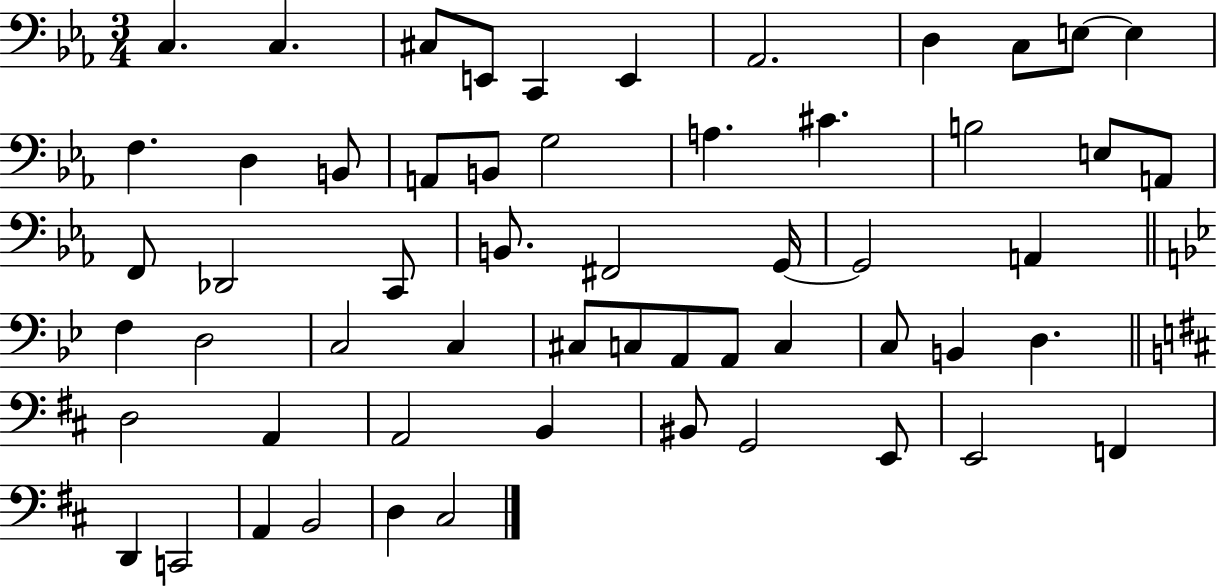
C3/q. C3/q. C#3/e E2/e C2/q E2/q Ab2/h. D3/q C3/e E3/e E3/q F3/q. D3/q B2/e A2/e B2/e G3/h A3/q. C#4/q. B3/h E3/e A2/e F2/e Db2/h C2/e B2/e. F#2/h G2/s G2/h A2/q F3/q D3/h C3/h C3/q C#3/e C3/e A2/e A2/e C3/q C3/e B2/q D3/q. D3/h A2/q A2/h B2/q B#2/e G2/h E2/e E2/h F2/q D2/q C2/h A2/q B2/h D3/q C#3/h